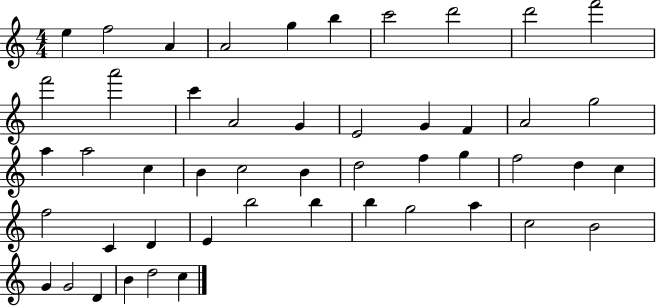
E5/q F5/h A4/q A4/h G5/q B5/q C6/h D6/h D6/h F6/h F6/h A6/h C6/q A4/h G4/q E4/h G4/q F4/q A4/h G5/h A5/q A5/h C5/q B4/q C5/h B4/q D5/h F5/q G5/q F5/h D5/q C5/q F5/h C4/q D4/q E4/q B5/h B5/q B5/q G5/h A5/q C5/h B4/h G4/q G4/h D4/q B4/q D5/h C5/q